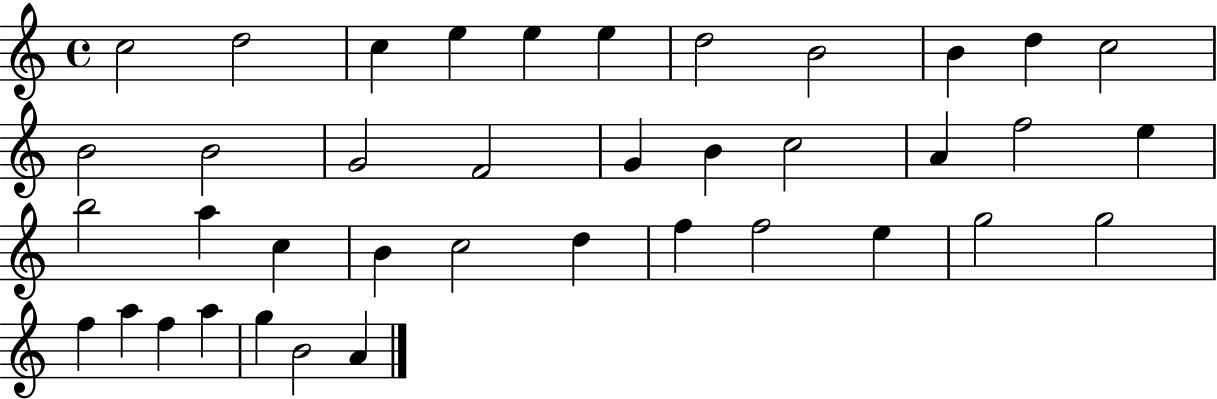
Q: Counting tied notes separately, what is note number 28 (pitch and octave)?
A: F5